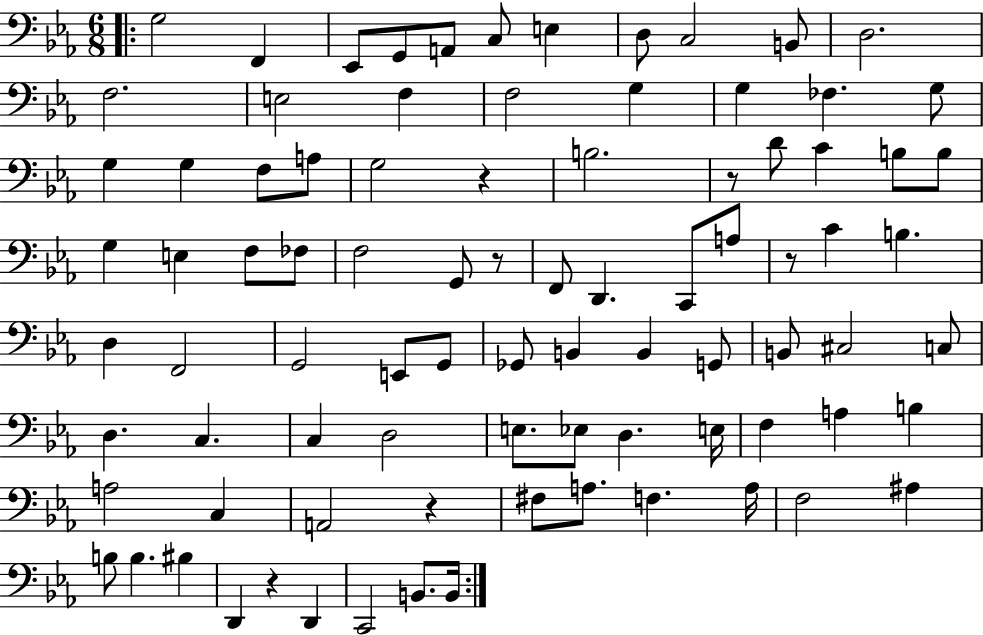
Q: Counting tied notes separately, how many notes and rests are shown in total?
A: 87